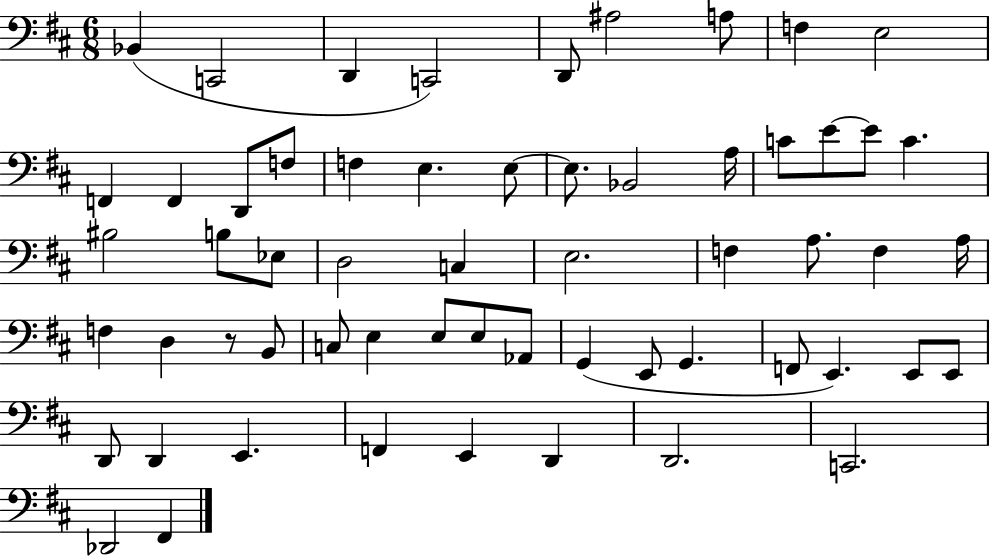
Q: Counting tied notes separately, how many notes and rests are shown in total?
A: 59